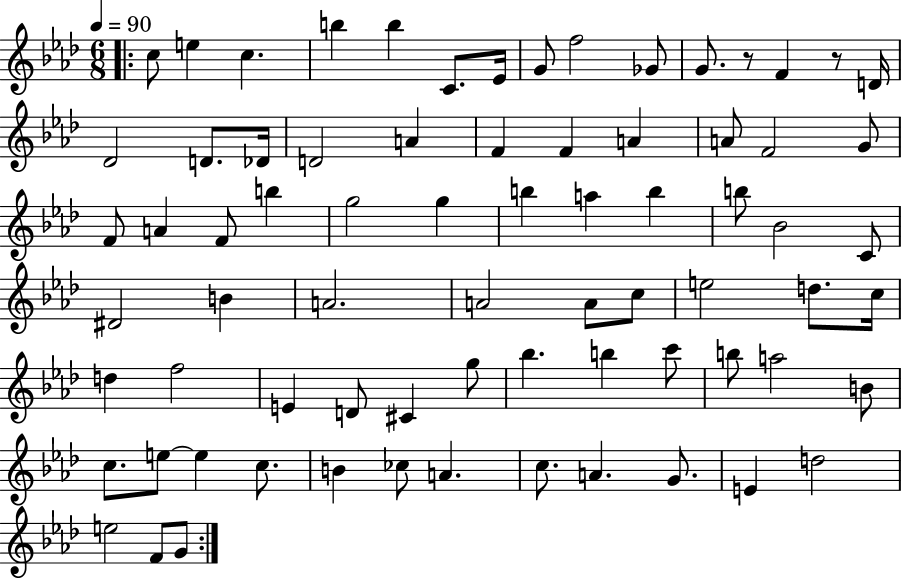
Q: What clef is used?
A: treble